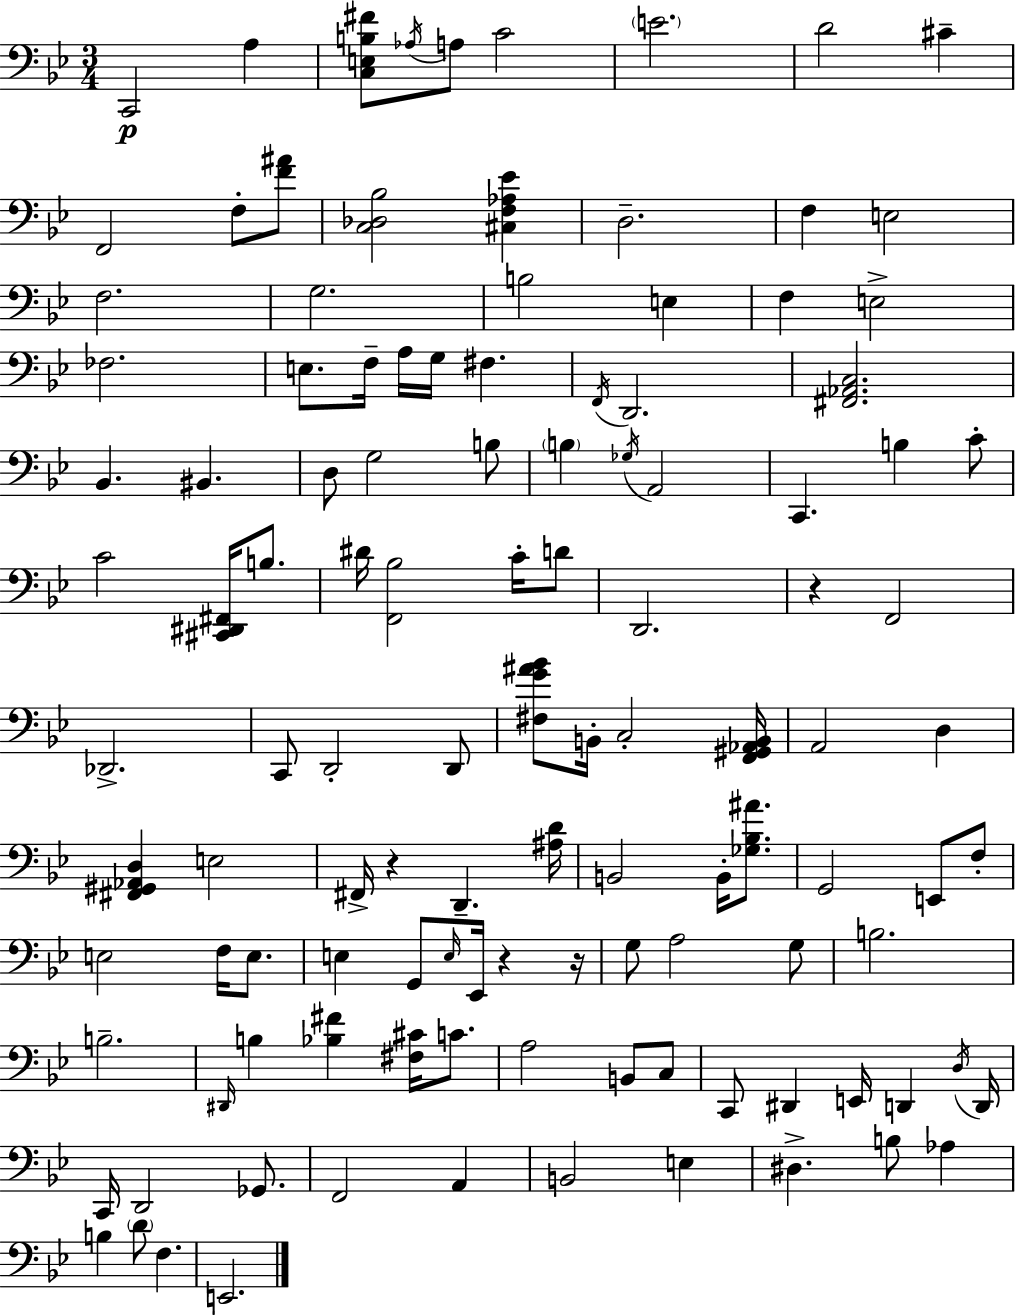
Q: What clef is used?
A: bass